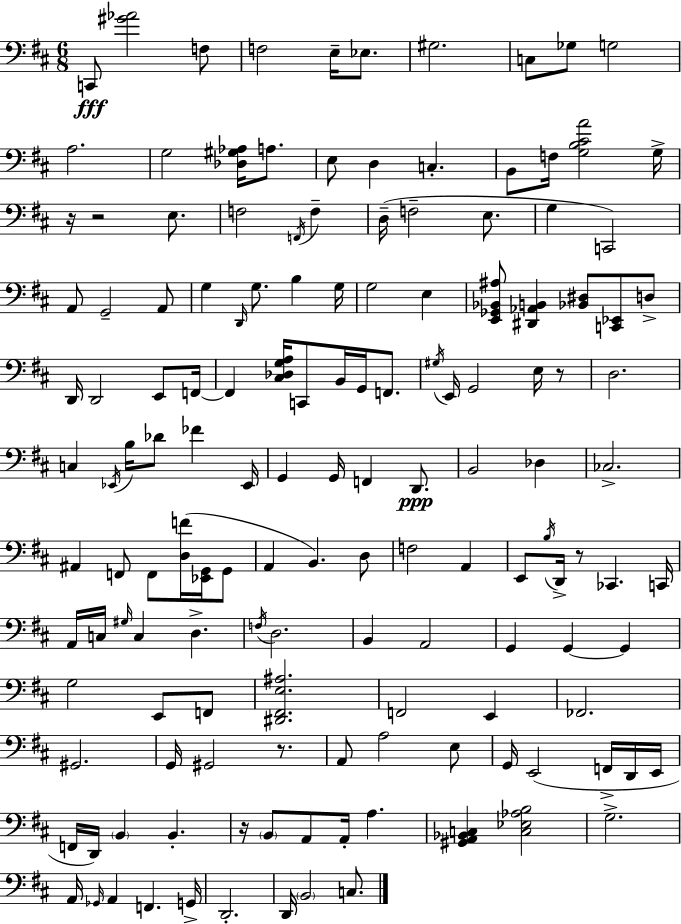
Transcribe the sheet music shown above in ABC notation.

X:1
T:
M:6/8
L:1/8
K:D clef=bass
!fff!=C,, [^G_A]4 =F, | =F,4 !tenuto!E,/2 _E,3/2 | ^G,6 | =C, _G, =G,4 |
A,6 | G,4 [_D,^G,_A,]/2 =A,3/2 | E, D,2 .=C,3 | B,, =F,/2 [G,B,CA]4 !accent!G,/2 |
z/2 z4 E,3/2 | =F,4 {/=F,,/2} !tenuto!=F,2 | (!tenuto!D,/2 !tenuto!=F,4 E,3/2 | G,2 =C,,4) |
A,, !tenuto!G,,4 A,, | G,2 {D,,/2} G,3/2 B,2 G,/2 | G,4 E,2 | [E,,_G,,_B,,^A,] [^D,,_A,,=B,,]2 [_B,,^D,] [=C,,_E,,] !accent!=D, |
D,,/2 D,,4 E,, =F,,/2- | =F,,2 [C,_D,G,A,]/2 =C,, B,,/2 G,,/2 =F,,3/2 | {/^G,/2} E,,/2 =G,,4 E,/2 z | D,6 |
=C,2 {/_E,,/2} B,/2 _D _F2 _E,,/2 | G,,2 G,,/2 =F,,2 !ppp!D,,3/2 | B,,4 _D,2 | !accent!_C,6 |
^A,,2 =F,, =F,, ([D,=F]/2 [_E,,G,,]/2 G,, | A,,2 B,,3) D, | =F,4 A,,2 | E,, {/B,/2} !accent!D,,/2 z _C,,3 =C,,/2 |
A,,/2 =C,/2 {^G,/2} =C,2 !accent!D,3 | {/=F,/2} D,6 | B,,2 A,,4 | G,,2 G,,2- G,,2 |
G,4 E,, =F,, | [^D,,F,,E,^A,]6 | =F,,4 E,,2 | _F,,6 |
^G,,6 | G,,/2 ^G,,4 z3/2 | A,, A,4 E, | G,,/2 (E,,4 !accent!=F,,/2 D,,/2 E,,/2 |
=F,,/2 D,,/2) B,,2 .B,,3 | z/2 B,, A,, .A,,/2 A,3 | [^G,,A,,_B,,=C,]2 [=C,_E,_A,=B,]4 | !accent!G,6 |
A,,/2 {_G,,/2} A,,2 =F,,3 !accent!=G,,/2 | .D,,6 | D,,/2 B,,4 =C,3/2 |]